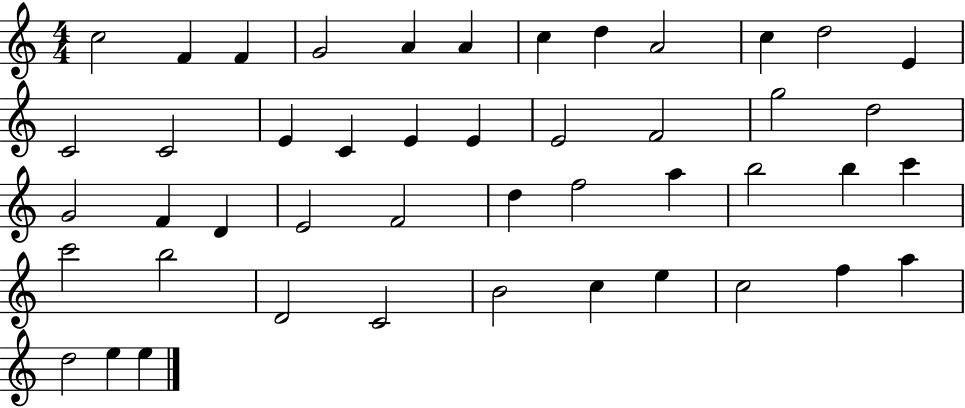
{
  \clef treble
  \numericTimeSignature
  \time 4/4
  \key c \major
  c''2 f'4 f'4 | g'2 a'4 a'4 | c''4 d''4 a'2 | c''4 d''2 e'4 | \break c'2 c'2 | e'4 c'4 e'4 e'4 | e'2 f'2 | g''2 d''2 | \break g'2 f'4 d'4 | e'2 f'2 | d''4 f''2 a''4 | b''2 b''4 c'''4 | \break c'''2 b''2 | d'2 c'2 | b'2 c''4 e''4 | c''2 f''4 a''4 | \break d''2 e''4 e''4 | \bar "|."
}